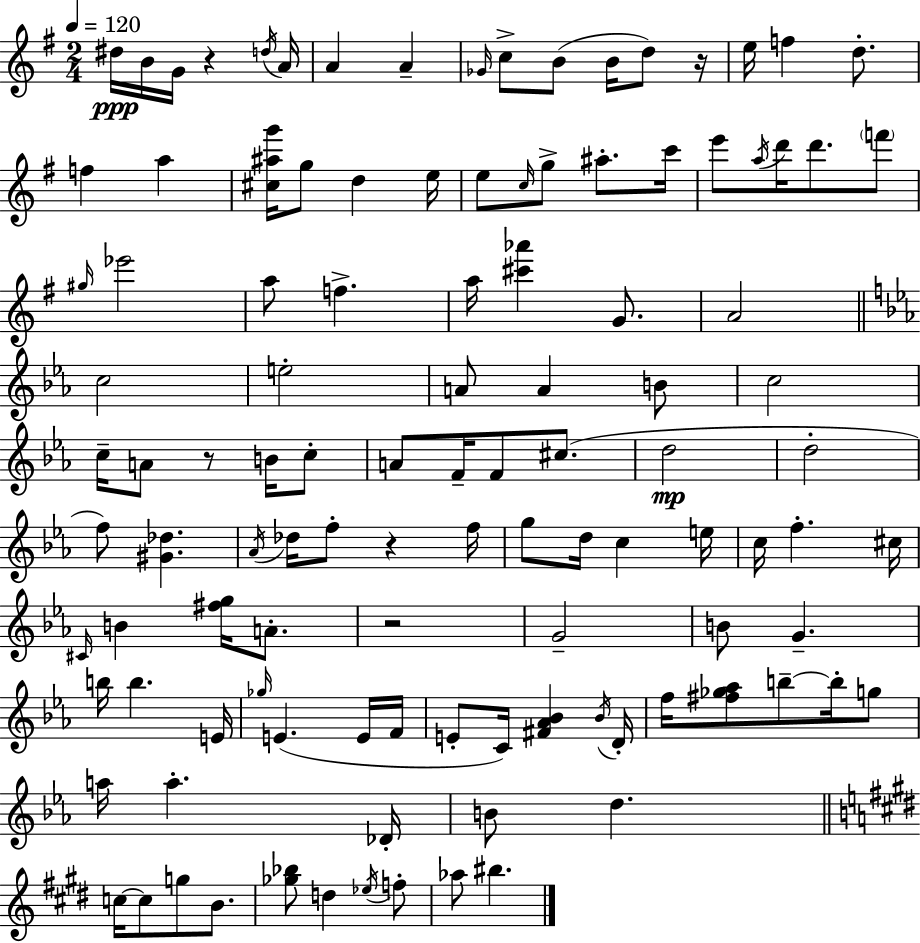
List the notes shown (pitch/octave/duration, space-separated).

D#5/s B4/s G4/s R/q {D5/s} A4/s A4/q A4/q {Gb4/s} C5/e B4/e B4/s D5/e R/s E5/s F5/q D5/e. F5/q A5/q [C#5,A#5,G6]/s G5/e D5/q E5/s E5/e {C5/s} G5/e A#5/e. C6/s E6/e {A5/s} D6/s D6/e. F6/e {G#5/s} Eb6/h A5/e F5/q. A5/s [C#6,Ab6]/q G4/e. A4/h C5/h E5/h A4/e A4/q B4/e C5/h C5/s A4/e R/e B4/s C5/e A4/e F4/s F4/e C#5/e. D5/h D5/h F5/e [G#4,Db5]/q. {Ab4/s} Db5/s F5/e R/q F5/s G5/e D5/s C5/q E5/s C5/s F5/q. C#5/s {C#4/s} B4/q [F#5,G5]/s A4/e. R/h G4/h B4/e G4/q. B5/s B5/q. E4/s {Gb5/s} E4/q. E4/s F4/s E4/e C4/s [F#4,Ab4,Bb4]/q {Bb4/s} D4/s F5/s [F#5,Gb5,Ab5]/e B5/e B5/s G5/e A5/s A5/q. Db4/s B4/e D5/q. C5/s C5/e G5/e B4/e. [Gb5,Bb5]/e D5/q {Eb5/s} F5/e Ab5/e B#5/q.